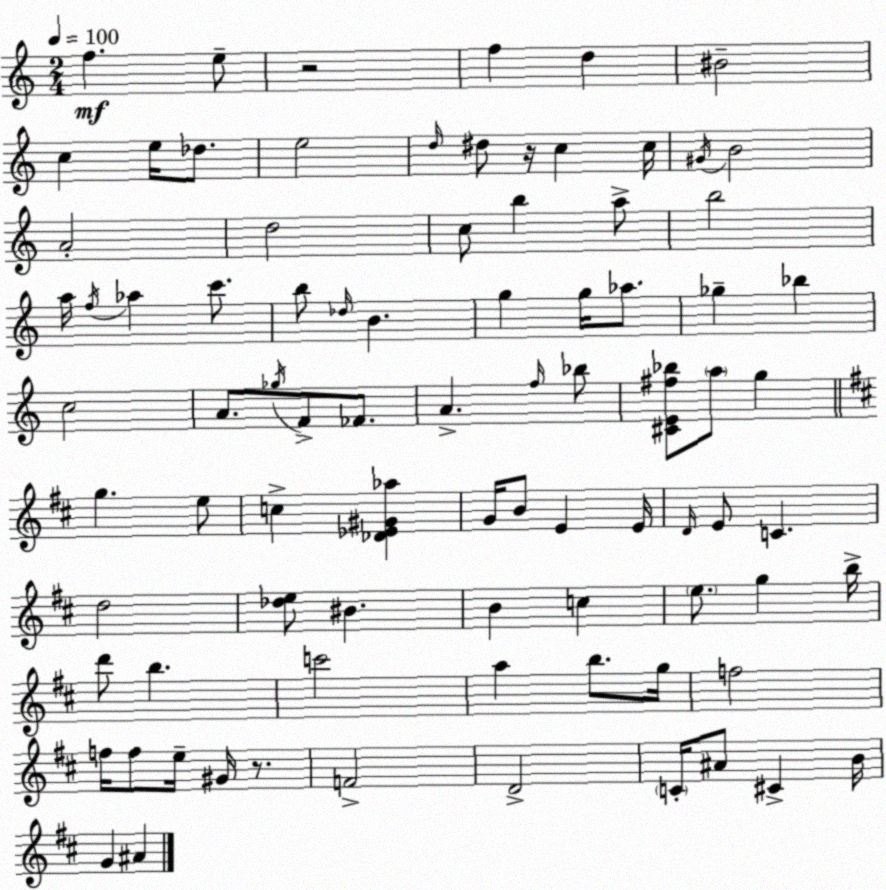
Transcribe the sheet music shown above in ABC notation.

X:1
T:
M:2/4
L:1/8
Q:1/4=100
K:Am
!mf!f3 !tenuto!e | z4 | f2 d2 | !tenuto!^B4 |
c2 e/2 _d3/2 | e4 | {d/2} ^d z/2 c2 c/2 | {/^G/2} B4 |
.A4 | d4 | c b2 !accent!a | b4 |
a/2 {/f/2} _a2 c'3/2 | b {_d/2} B3 | g2 g/2 _a3/2 | !tenuto!_g2 _b2 |
c4 | A3/2 {/_g/2} !accent!F _F3/2 | !accent!A3 {f/2} _b | [^CE^f_b] a g2 ||
K:Bm
g3 e | !accent!=c2 [_D_E^G_a]2 | G/2 B E2 E/2 | {D/2} E =C3 |
d4 | [_de] ^B3 | B2 =c2 | e3/2 g2 !accent!b/2 |
d' b3 | =c'4 | a2 b3/2 g/2 | =f4 |
=f/2 =f !tenuto!e/2 ^G/2 z3/2 | !accent!=F4 | !accent!D4 | .=C/2 ^A !accent!^C2 B/2 |
G2 ^A2 |]